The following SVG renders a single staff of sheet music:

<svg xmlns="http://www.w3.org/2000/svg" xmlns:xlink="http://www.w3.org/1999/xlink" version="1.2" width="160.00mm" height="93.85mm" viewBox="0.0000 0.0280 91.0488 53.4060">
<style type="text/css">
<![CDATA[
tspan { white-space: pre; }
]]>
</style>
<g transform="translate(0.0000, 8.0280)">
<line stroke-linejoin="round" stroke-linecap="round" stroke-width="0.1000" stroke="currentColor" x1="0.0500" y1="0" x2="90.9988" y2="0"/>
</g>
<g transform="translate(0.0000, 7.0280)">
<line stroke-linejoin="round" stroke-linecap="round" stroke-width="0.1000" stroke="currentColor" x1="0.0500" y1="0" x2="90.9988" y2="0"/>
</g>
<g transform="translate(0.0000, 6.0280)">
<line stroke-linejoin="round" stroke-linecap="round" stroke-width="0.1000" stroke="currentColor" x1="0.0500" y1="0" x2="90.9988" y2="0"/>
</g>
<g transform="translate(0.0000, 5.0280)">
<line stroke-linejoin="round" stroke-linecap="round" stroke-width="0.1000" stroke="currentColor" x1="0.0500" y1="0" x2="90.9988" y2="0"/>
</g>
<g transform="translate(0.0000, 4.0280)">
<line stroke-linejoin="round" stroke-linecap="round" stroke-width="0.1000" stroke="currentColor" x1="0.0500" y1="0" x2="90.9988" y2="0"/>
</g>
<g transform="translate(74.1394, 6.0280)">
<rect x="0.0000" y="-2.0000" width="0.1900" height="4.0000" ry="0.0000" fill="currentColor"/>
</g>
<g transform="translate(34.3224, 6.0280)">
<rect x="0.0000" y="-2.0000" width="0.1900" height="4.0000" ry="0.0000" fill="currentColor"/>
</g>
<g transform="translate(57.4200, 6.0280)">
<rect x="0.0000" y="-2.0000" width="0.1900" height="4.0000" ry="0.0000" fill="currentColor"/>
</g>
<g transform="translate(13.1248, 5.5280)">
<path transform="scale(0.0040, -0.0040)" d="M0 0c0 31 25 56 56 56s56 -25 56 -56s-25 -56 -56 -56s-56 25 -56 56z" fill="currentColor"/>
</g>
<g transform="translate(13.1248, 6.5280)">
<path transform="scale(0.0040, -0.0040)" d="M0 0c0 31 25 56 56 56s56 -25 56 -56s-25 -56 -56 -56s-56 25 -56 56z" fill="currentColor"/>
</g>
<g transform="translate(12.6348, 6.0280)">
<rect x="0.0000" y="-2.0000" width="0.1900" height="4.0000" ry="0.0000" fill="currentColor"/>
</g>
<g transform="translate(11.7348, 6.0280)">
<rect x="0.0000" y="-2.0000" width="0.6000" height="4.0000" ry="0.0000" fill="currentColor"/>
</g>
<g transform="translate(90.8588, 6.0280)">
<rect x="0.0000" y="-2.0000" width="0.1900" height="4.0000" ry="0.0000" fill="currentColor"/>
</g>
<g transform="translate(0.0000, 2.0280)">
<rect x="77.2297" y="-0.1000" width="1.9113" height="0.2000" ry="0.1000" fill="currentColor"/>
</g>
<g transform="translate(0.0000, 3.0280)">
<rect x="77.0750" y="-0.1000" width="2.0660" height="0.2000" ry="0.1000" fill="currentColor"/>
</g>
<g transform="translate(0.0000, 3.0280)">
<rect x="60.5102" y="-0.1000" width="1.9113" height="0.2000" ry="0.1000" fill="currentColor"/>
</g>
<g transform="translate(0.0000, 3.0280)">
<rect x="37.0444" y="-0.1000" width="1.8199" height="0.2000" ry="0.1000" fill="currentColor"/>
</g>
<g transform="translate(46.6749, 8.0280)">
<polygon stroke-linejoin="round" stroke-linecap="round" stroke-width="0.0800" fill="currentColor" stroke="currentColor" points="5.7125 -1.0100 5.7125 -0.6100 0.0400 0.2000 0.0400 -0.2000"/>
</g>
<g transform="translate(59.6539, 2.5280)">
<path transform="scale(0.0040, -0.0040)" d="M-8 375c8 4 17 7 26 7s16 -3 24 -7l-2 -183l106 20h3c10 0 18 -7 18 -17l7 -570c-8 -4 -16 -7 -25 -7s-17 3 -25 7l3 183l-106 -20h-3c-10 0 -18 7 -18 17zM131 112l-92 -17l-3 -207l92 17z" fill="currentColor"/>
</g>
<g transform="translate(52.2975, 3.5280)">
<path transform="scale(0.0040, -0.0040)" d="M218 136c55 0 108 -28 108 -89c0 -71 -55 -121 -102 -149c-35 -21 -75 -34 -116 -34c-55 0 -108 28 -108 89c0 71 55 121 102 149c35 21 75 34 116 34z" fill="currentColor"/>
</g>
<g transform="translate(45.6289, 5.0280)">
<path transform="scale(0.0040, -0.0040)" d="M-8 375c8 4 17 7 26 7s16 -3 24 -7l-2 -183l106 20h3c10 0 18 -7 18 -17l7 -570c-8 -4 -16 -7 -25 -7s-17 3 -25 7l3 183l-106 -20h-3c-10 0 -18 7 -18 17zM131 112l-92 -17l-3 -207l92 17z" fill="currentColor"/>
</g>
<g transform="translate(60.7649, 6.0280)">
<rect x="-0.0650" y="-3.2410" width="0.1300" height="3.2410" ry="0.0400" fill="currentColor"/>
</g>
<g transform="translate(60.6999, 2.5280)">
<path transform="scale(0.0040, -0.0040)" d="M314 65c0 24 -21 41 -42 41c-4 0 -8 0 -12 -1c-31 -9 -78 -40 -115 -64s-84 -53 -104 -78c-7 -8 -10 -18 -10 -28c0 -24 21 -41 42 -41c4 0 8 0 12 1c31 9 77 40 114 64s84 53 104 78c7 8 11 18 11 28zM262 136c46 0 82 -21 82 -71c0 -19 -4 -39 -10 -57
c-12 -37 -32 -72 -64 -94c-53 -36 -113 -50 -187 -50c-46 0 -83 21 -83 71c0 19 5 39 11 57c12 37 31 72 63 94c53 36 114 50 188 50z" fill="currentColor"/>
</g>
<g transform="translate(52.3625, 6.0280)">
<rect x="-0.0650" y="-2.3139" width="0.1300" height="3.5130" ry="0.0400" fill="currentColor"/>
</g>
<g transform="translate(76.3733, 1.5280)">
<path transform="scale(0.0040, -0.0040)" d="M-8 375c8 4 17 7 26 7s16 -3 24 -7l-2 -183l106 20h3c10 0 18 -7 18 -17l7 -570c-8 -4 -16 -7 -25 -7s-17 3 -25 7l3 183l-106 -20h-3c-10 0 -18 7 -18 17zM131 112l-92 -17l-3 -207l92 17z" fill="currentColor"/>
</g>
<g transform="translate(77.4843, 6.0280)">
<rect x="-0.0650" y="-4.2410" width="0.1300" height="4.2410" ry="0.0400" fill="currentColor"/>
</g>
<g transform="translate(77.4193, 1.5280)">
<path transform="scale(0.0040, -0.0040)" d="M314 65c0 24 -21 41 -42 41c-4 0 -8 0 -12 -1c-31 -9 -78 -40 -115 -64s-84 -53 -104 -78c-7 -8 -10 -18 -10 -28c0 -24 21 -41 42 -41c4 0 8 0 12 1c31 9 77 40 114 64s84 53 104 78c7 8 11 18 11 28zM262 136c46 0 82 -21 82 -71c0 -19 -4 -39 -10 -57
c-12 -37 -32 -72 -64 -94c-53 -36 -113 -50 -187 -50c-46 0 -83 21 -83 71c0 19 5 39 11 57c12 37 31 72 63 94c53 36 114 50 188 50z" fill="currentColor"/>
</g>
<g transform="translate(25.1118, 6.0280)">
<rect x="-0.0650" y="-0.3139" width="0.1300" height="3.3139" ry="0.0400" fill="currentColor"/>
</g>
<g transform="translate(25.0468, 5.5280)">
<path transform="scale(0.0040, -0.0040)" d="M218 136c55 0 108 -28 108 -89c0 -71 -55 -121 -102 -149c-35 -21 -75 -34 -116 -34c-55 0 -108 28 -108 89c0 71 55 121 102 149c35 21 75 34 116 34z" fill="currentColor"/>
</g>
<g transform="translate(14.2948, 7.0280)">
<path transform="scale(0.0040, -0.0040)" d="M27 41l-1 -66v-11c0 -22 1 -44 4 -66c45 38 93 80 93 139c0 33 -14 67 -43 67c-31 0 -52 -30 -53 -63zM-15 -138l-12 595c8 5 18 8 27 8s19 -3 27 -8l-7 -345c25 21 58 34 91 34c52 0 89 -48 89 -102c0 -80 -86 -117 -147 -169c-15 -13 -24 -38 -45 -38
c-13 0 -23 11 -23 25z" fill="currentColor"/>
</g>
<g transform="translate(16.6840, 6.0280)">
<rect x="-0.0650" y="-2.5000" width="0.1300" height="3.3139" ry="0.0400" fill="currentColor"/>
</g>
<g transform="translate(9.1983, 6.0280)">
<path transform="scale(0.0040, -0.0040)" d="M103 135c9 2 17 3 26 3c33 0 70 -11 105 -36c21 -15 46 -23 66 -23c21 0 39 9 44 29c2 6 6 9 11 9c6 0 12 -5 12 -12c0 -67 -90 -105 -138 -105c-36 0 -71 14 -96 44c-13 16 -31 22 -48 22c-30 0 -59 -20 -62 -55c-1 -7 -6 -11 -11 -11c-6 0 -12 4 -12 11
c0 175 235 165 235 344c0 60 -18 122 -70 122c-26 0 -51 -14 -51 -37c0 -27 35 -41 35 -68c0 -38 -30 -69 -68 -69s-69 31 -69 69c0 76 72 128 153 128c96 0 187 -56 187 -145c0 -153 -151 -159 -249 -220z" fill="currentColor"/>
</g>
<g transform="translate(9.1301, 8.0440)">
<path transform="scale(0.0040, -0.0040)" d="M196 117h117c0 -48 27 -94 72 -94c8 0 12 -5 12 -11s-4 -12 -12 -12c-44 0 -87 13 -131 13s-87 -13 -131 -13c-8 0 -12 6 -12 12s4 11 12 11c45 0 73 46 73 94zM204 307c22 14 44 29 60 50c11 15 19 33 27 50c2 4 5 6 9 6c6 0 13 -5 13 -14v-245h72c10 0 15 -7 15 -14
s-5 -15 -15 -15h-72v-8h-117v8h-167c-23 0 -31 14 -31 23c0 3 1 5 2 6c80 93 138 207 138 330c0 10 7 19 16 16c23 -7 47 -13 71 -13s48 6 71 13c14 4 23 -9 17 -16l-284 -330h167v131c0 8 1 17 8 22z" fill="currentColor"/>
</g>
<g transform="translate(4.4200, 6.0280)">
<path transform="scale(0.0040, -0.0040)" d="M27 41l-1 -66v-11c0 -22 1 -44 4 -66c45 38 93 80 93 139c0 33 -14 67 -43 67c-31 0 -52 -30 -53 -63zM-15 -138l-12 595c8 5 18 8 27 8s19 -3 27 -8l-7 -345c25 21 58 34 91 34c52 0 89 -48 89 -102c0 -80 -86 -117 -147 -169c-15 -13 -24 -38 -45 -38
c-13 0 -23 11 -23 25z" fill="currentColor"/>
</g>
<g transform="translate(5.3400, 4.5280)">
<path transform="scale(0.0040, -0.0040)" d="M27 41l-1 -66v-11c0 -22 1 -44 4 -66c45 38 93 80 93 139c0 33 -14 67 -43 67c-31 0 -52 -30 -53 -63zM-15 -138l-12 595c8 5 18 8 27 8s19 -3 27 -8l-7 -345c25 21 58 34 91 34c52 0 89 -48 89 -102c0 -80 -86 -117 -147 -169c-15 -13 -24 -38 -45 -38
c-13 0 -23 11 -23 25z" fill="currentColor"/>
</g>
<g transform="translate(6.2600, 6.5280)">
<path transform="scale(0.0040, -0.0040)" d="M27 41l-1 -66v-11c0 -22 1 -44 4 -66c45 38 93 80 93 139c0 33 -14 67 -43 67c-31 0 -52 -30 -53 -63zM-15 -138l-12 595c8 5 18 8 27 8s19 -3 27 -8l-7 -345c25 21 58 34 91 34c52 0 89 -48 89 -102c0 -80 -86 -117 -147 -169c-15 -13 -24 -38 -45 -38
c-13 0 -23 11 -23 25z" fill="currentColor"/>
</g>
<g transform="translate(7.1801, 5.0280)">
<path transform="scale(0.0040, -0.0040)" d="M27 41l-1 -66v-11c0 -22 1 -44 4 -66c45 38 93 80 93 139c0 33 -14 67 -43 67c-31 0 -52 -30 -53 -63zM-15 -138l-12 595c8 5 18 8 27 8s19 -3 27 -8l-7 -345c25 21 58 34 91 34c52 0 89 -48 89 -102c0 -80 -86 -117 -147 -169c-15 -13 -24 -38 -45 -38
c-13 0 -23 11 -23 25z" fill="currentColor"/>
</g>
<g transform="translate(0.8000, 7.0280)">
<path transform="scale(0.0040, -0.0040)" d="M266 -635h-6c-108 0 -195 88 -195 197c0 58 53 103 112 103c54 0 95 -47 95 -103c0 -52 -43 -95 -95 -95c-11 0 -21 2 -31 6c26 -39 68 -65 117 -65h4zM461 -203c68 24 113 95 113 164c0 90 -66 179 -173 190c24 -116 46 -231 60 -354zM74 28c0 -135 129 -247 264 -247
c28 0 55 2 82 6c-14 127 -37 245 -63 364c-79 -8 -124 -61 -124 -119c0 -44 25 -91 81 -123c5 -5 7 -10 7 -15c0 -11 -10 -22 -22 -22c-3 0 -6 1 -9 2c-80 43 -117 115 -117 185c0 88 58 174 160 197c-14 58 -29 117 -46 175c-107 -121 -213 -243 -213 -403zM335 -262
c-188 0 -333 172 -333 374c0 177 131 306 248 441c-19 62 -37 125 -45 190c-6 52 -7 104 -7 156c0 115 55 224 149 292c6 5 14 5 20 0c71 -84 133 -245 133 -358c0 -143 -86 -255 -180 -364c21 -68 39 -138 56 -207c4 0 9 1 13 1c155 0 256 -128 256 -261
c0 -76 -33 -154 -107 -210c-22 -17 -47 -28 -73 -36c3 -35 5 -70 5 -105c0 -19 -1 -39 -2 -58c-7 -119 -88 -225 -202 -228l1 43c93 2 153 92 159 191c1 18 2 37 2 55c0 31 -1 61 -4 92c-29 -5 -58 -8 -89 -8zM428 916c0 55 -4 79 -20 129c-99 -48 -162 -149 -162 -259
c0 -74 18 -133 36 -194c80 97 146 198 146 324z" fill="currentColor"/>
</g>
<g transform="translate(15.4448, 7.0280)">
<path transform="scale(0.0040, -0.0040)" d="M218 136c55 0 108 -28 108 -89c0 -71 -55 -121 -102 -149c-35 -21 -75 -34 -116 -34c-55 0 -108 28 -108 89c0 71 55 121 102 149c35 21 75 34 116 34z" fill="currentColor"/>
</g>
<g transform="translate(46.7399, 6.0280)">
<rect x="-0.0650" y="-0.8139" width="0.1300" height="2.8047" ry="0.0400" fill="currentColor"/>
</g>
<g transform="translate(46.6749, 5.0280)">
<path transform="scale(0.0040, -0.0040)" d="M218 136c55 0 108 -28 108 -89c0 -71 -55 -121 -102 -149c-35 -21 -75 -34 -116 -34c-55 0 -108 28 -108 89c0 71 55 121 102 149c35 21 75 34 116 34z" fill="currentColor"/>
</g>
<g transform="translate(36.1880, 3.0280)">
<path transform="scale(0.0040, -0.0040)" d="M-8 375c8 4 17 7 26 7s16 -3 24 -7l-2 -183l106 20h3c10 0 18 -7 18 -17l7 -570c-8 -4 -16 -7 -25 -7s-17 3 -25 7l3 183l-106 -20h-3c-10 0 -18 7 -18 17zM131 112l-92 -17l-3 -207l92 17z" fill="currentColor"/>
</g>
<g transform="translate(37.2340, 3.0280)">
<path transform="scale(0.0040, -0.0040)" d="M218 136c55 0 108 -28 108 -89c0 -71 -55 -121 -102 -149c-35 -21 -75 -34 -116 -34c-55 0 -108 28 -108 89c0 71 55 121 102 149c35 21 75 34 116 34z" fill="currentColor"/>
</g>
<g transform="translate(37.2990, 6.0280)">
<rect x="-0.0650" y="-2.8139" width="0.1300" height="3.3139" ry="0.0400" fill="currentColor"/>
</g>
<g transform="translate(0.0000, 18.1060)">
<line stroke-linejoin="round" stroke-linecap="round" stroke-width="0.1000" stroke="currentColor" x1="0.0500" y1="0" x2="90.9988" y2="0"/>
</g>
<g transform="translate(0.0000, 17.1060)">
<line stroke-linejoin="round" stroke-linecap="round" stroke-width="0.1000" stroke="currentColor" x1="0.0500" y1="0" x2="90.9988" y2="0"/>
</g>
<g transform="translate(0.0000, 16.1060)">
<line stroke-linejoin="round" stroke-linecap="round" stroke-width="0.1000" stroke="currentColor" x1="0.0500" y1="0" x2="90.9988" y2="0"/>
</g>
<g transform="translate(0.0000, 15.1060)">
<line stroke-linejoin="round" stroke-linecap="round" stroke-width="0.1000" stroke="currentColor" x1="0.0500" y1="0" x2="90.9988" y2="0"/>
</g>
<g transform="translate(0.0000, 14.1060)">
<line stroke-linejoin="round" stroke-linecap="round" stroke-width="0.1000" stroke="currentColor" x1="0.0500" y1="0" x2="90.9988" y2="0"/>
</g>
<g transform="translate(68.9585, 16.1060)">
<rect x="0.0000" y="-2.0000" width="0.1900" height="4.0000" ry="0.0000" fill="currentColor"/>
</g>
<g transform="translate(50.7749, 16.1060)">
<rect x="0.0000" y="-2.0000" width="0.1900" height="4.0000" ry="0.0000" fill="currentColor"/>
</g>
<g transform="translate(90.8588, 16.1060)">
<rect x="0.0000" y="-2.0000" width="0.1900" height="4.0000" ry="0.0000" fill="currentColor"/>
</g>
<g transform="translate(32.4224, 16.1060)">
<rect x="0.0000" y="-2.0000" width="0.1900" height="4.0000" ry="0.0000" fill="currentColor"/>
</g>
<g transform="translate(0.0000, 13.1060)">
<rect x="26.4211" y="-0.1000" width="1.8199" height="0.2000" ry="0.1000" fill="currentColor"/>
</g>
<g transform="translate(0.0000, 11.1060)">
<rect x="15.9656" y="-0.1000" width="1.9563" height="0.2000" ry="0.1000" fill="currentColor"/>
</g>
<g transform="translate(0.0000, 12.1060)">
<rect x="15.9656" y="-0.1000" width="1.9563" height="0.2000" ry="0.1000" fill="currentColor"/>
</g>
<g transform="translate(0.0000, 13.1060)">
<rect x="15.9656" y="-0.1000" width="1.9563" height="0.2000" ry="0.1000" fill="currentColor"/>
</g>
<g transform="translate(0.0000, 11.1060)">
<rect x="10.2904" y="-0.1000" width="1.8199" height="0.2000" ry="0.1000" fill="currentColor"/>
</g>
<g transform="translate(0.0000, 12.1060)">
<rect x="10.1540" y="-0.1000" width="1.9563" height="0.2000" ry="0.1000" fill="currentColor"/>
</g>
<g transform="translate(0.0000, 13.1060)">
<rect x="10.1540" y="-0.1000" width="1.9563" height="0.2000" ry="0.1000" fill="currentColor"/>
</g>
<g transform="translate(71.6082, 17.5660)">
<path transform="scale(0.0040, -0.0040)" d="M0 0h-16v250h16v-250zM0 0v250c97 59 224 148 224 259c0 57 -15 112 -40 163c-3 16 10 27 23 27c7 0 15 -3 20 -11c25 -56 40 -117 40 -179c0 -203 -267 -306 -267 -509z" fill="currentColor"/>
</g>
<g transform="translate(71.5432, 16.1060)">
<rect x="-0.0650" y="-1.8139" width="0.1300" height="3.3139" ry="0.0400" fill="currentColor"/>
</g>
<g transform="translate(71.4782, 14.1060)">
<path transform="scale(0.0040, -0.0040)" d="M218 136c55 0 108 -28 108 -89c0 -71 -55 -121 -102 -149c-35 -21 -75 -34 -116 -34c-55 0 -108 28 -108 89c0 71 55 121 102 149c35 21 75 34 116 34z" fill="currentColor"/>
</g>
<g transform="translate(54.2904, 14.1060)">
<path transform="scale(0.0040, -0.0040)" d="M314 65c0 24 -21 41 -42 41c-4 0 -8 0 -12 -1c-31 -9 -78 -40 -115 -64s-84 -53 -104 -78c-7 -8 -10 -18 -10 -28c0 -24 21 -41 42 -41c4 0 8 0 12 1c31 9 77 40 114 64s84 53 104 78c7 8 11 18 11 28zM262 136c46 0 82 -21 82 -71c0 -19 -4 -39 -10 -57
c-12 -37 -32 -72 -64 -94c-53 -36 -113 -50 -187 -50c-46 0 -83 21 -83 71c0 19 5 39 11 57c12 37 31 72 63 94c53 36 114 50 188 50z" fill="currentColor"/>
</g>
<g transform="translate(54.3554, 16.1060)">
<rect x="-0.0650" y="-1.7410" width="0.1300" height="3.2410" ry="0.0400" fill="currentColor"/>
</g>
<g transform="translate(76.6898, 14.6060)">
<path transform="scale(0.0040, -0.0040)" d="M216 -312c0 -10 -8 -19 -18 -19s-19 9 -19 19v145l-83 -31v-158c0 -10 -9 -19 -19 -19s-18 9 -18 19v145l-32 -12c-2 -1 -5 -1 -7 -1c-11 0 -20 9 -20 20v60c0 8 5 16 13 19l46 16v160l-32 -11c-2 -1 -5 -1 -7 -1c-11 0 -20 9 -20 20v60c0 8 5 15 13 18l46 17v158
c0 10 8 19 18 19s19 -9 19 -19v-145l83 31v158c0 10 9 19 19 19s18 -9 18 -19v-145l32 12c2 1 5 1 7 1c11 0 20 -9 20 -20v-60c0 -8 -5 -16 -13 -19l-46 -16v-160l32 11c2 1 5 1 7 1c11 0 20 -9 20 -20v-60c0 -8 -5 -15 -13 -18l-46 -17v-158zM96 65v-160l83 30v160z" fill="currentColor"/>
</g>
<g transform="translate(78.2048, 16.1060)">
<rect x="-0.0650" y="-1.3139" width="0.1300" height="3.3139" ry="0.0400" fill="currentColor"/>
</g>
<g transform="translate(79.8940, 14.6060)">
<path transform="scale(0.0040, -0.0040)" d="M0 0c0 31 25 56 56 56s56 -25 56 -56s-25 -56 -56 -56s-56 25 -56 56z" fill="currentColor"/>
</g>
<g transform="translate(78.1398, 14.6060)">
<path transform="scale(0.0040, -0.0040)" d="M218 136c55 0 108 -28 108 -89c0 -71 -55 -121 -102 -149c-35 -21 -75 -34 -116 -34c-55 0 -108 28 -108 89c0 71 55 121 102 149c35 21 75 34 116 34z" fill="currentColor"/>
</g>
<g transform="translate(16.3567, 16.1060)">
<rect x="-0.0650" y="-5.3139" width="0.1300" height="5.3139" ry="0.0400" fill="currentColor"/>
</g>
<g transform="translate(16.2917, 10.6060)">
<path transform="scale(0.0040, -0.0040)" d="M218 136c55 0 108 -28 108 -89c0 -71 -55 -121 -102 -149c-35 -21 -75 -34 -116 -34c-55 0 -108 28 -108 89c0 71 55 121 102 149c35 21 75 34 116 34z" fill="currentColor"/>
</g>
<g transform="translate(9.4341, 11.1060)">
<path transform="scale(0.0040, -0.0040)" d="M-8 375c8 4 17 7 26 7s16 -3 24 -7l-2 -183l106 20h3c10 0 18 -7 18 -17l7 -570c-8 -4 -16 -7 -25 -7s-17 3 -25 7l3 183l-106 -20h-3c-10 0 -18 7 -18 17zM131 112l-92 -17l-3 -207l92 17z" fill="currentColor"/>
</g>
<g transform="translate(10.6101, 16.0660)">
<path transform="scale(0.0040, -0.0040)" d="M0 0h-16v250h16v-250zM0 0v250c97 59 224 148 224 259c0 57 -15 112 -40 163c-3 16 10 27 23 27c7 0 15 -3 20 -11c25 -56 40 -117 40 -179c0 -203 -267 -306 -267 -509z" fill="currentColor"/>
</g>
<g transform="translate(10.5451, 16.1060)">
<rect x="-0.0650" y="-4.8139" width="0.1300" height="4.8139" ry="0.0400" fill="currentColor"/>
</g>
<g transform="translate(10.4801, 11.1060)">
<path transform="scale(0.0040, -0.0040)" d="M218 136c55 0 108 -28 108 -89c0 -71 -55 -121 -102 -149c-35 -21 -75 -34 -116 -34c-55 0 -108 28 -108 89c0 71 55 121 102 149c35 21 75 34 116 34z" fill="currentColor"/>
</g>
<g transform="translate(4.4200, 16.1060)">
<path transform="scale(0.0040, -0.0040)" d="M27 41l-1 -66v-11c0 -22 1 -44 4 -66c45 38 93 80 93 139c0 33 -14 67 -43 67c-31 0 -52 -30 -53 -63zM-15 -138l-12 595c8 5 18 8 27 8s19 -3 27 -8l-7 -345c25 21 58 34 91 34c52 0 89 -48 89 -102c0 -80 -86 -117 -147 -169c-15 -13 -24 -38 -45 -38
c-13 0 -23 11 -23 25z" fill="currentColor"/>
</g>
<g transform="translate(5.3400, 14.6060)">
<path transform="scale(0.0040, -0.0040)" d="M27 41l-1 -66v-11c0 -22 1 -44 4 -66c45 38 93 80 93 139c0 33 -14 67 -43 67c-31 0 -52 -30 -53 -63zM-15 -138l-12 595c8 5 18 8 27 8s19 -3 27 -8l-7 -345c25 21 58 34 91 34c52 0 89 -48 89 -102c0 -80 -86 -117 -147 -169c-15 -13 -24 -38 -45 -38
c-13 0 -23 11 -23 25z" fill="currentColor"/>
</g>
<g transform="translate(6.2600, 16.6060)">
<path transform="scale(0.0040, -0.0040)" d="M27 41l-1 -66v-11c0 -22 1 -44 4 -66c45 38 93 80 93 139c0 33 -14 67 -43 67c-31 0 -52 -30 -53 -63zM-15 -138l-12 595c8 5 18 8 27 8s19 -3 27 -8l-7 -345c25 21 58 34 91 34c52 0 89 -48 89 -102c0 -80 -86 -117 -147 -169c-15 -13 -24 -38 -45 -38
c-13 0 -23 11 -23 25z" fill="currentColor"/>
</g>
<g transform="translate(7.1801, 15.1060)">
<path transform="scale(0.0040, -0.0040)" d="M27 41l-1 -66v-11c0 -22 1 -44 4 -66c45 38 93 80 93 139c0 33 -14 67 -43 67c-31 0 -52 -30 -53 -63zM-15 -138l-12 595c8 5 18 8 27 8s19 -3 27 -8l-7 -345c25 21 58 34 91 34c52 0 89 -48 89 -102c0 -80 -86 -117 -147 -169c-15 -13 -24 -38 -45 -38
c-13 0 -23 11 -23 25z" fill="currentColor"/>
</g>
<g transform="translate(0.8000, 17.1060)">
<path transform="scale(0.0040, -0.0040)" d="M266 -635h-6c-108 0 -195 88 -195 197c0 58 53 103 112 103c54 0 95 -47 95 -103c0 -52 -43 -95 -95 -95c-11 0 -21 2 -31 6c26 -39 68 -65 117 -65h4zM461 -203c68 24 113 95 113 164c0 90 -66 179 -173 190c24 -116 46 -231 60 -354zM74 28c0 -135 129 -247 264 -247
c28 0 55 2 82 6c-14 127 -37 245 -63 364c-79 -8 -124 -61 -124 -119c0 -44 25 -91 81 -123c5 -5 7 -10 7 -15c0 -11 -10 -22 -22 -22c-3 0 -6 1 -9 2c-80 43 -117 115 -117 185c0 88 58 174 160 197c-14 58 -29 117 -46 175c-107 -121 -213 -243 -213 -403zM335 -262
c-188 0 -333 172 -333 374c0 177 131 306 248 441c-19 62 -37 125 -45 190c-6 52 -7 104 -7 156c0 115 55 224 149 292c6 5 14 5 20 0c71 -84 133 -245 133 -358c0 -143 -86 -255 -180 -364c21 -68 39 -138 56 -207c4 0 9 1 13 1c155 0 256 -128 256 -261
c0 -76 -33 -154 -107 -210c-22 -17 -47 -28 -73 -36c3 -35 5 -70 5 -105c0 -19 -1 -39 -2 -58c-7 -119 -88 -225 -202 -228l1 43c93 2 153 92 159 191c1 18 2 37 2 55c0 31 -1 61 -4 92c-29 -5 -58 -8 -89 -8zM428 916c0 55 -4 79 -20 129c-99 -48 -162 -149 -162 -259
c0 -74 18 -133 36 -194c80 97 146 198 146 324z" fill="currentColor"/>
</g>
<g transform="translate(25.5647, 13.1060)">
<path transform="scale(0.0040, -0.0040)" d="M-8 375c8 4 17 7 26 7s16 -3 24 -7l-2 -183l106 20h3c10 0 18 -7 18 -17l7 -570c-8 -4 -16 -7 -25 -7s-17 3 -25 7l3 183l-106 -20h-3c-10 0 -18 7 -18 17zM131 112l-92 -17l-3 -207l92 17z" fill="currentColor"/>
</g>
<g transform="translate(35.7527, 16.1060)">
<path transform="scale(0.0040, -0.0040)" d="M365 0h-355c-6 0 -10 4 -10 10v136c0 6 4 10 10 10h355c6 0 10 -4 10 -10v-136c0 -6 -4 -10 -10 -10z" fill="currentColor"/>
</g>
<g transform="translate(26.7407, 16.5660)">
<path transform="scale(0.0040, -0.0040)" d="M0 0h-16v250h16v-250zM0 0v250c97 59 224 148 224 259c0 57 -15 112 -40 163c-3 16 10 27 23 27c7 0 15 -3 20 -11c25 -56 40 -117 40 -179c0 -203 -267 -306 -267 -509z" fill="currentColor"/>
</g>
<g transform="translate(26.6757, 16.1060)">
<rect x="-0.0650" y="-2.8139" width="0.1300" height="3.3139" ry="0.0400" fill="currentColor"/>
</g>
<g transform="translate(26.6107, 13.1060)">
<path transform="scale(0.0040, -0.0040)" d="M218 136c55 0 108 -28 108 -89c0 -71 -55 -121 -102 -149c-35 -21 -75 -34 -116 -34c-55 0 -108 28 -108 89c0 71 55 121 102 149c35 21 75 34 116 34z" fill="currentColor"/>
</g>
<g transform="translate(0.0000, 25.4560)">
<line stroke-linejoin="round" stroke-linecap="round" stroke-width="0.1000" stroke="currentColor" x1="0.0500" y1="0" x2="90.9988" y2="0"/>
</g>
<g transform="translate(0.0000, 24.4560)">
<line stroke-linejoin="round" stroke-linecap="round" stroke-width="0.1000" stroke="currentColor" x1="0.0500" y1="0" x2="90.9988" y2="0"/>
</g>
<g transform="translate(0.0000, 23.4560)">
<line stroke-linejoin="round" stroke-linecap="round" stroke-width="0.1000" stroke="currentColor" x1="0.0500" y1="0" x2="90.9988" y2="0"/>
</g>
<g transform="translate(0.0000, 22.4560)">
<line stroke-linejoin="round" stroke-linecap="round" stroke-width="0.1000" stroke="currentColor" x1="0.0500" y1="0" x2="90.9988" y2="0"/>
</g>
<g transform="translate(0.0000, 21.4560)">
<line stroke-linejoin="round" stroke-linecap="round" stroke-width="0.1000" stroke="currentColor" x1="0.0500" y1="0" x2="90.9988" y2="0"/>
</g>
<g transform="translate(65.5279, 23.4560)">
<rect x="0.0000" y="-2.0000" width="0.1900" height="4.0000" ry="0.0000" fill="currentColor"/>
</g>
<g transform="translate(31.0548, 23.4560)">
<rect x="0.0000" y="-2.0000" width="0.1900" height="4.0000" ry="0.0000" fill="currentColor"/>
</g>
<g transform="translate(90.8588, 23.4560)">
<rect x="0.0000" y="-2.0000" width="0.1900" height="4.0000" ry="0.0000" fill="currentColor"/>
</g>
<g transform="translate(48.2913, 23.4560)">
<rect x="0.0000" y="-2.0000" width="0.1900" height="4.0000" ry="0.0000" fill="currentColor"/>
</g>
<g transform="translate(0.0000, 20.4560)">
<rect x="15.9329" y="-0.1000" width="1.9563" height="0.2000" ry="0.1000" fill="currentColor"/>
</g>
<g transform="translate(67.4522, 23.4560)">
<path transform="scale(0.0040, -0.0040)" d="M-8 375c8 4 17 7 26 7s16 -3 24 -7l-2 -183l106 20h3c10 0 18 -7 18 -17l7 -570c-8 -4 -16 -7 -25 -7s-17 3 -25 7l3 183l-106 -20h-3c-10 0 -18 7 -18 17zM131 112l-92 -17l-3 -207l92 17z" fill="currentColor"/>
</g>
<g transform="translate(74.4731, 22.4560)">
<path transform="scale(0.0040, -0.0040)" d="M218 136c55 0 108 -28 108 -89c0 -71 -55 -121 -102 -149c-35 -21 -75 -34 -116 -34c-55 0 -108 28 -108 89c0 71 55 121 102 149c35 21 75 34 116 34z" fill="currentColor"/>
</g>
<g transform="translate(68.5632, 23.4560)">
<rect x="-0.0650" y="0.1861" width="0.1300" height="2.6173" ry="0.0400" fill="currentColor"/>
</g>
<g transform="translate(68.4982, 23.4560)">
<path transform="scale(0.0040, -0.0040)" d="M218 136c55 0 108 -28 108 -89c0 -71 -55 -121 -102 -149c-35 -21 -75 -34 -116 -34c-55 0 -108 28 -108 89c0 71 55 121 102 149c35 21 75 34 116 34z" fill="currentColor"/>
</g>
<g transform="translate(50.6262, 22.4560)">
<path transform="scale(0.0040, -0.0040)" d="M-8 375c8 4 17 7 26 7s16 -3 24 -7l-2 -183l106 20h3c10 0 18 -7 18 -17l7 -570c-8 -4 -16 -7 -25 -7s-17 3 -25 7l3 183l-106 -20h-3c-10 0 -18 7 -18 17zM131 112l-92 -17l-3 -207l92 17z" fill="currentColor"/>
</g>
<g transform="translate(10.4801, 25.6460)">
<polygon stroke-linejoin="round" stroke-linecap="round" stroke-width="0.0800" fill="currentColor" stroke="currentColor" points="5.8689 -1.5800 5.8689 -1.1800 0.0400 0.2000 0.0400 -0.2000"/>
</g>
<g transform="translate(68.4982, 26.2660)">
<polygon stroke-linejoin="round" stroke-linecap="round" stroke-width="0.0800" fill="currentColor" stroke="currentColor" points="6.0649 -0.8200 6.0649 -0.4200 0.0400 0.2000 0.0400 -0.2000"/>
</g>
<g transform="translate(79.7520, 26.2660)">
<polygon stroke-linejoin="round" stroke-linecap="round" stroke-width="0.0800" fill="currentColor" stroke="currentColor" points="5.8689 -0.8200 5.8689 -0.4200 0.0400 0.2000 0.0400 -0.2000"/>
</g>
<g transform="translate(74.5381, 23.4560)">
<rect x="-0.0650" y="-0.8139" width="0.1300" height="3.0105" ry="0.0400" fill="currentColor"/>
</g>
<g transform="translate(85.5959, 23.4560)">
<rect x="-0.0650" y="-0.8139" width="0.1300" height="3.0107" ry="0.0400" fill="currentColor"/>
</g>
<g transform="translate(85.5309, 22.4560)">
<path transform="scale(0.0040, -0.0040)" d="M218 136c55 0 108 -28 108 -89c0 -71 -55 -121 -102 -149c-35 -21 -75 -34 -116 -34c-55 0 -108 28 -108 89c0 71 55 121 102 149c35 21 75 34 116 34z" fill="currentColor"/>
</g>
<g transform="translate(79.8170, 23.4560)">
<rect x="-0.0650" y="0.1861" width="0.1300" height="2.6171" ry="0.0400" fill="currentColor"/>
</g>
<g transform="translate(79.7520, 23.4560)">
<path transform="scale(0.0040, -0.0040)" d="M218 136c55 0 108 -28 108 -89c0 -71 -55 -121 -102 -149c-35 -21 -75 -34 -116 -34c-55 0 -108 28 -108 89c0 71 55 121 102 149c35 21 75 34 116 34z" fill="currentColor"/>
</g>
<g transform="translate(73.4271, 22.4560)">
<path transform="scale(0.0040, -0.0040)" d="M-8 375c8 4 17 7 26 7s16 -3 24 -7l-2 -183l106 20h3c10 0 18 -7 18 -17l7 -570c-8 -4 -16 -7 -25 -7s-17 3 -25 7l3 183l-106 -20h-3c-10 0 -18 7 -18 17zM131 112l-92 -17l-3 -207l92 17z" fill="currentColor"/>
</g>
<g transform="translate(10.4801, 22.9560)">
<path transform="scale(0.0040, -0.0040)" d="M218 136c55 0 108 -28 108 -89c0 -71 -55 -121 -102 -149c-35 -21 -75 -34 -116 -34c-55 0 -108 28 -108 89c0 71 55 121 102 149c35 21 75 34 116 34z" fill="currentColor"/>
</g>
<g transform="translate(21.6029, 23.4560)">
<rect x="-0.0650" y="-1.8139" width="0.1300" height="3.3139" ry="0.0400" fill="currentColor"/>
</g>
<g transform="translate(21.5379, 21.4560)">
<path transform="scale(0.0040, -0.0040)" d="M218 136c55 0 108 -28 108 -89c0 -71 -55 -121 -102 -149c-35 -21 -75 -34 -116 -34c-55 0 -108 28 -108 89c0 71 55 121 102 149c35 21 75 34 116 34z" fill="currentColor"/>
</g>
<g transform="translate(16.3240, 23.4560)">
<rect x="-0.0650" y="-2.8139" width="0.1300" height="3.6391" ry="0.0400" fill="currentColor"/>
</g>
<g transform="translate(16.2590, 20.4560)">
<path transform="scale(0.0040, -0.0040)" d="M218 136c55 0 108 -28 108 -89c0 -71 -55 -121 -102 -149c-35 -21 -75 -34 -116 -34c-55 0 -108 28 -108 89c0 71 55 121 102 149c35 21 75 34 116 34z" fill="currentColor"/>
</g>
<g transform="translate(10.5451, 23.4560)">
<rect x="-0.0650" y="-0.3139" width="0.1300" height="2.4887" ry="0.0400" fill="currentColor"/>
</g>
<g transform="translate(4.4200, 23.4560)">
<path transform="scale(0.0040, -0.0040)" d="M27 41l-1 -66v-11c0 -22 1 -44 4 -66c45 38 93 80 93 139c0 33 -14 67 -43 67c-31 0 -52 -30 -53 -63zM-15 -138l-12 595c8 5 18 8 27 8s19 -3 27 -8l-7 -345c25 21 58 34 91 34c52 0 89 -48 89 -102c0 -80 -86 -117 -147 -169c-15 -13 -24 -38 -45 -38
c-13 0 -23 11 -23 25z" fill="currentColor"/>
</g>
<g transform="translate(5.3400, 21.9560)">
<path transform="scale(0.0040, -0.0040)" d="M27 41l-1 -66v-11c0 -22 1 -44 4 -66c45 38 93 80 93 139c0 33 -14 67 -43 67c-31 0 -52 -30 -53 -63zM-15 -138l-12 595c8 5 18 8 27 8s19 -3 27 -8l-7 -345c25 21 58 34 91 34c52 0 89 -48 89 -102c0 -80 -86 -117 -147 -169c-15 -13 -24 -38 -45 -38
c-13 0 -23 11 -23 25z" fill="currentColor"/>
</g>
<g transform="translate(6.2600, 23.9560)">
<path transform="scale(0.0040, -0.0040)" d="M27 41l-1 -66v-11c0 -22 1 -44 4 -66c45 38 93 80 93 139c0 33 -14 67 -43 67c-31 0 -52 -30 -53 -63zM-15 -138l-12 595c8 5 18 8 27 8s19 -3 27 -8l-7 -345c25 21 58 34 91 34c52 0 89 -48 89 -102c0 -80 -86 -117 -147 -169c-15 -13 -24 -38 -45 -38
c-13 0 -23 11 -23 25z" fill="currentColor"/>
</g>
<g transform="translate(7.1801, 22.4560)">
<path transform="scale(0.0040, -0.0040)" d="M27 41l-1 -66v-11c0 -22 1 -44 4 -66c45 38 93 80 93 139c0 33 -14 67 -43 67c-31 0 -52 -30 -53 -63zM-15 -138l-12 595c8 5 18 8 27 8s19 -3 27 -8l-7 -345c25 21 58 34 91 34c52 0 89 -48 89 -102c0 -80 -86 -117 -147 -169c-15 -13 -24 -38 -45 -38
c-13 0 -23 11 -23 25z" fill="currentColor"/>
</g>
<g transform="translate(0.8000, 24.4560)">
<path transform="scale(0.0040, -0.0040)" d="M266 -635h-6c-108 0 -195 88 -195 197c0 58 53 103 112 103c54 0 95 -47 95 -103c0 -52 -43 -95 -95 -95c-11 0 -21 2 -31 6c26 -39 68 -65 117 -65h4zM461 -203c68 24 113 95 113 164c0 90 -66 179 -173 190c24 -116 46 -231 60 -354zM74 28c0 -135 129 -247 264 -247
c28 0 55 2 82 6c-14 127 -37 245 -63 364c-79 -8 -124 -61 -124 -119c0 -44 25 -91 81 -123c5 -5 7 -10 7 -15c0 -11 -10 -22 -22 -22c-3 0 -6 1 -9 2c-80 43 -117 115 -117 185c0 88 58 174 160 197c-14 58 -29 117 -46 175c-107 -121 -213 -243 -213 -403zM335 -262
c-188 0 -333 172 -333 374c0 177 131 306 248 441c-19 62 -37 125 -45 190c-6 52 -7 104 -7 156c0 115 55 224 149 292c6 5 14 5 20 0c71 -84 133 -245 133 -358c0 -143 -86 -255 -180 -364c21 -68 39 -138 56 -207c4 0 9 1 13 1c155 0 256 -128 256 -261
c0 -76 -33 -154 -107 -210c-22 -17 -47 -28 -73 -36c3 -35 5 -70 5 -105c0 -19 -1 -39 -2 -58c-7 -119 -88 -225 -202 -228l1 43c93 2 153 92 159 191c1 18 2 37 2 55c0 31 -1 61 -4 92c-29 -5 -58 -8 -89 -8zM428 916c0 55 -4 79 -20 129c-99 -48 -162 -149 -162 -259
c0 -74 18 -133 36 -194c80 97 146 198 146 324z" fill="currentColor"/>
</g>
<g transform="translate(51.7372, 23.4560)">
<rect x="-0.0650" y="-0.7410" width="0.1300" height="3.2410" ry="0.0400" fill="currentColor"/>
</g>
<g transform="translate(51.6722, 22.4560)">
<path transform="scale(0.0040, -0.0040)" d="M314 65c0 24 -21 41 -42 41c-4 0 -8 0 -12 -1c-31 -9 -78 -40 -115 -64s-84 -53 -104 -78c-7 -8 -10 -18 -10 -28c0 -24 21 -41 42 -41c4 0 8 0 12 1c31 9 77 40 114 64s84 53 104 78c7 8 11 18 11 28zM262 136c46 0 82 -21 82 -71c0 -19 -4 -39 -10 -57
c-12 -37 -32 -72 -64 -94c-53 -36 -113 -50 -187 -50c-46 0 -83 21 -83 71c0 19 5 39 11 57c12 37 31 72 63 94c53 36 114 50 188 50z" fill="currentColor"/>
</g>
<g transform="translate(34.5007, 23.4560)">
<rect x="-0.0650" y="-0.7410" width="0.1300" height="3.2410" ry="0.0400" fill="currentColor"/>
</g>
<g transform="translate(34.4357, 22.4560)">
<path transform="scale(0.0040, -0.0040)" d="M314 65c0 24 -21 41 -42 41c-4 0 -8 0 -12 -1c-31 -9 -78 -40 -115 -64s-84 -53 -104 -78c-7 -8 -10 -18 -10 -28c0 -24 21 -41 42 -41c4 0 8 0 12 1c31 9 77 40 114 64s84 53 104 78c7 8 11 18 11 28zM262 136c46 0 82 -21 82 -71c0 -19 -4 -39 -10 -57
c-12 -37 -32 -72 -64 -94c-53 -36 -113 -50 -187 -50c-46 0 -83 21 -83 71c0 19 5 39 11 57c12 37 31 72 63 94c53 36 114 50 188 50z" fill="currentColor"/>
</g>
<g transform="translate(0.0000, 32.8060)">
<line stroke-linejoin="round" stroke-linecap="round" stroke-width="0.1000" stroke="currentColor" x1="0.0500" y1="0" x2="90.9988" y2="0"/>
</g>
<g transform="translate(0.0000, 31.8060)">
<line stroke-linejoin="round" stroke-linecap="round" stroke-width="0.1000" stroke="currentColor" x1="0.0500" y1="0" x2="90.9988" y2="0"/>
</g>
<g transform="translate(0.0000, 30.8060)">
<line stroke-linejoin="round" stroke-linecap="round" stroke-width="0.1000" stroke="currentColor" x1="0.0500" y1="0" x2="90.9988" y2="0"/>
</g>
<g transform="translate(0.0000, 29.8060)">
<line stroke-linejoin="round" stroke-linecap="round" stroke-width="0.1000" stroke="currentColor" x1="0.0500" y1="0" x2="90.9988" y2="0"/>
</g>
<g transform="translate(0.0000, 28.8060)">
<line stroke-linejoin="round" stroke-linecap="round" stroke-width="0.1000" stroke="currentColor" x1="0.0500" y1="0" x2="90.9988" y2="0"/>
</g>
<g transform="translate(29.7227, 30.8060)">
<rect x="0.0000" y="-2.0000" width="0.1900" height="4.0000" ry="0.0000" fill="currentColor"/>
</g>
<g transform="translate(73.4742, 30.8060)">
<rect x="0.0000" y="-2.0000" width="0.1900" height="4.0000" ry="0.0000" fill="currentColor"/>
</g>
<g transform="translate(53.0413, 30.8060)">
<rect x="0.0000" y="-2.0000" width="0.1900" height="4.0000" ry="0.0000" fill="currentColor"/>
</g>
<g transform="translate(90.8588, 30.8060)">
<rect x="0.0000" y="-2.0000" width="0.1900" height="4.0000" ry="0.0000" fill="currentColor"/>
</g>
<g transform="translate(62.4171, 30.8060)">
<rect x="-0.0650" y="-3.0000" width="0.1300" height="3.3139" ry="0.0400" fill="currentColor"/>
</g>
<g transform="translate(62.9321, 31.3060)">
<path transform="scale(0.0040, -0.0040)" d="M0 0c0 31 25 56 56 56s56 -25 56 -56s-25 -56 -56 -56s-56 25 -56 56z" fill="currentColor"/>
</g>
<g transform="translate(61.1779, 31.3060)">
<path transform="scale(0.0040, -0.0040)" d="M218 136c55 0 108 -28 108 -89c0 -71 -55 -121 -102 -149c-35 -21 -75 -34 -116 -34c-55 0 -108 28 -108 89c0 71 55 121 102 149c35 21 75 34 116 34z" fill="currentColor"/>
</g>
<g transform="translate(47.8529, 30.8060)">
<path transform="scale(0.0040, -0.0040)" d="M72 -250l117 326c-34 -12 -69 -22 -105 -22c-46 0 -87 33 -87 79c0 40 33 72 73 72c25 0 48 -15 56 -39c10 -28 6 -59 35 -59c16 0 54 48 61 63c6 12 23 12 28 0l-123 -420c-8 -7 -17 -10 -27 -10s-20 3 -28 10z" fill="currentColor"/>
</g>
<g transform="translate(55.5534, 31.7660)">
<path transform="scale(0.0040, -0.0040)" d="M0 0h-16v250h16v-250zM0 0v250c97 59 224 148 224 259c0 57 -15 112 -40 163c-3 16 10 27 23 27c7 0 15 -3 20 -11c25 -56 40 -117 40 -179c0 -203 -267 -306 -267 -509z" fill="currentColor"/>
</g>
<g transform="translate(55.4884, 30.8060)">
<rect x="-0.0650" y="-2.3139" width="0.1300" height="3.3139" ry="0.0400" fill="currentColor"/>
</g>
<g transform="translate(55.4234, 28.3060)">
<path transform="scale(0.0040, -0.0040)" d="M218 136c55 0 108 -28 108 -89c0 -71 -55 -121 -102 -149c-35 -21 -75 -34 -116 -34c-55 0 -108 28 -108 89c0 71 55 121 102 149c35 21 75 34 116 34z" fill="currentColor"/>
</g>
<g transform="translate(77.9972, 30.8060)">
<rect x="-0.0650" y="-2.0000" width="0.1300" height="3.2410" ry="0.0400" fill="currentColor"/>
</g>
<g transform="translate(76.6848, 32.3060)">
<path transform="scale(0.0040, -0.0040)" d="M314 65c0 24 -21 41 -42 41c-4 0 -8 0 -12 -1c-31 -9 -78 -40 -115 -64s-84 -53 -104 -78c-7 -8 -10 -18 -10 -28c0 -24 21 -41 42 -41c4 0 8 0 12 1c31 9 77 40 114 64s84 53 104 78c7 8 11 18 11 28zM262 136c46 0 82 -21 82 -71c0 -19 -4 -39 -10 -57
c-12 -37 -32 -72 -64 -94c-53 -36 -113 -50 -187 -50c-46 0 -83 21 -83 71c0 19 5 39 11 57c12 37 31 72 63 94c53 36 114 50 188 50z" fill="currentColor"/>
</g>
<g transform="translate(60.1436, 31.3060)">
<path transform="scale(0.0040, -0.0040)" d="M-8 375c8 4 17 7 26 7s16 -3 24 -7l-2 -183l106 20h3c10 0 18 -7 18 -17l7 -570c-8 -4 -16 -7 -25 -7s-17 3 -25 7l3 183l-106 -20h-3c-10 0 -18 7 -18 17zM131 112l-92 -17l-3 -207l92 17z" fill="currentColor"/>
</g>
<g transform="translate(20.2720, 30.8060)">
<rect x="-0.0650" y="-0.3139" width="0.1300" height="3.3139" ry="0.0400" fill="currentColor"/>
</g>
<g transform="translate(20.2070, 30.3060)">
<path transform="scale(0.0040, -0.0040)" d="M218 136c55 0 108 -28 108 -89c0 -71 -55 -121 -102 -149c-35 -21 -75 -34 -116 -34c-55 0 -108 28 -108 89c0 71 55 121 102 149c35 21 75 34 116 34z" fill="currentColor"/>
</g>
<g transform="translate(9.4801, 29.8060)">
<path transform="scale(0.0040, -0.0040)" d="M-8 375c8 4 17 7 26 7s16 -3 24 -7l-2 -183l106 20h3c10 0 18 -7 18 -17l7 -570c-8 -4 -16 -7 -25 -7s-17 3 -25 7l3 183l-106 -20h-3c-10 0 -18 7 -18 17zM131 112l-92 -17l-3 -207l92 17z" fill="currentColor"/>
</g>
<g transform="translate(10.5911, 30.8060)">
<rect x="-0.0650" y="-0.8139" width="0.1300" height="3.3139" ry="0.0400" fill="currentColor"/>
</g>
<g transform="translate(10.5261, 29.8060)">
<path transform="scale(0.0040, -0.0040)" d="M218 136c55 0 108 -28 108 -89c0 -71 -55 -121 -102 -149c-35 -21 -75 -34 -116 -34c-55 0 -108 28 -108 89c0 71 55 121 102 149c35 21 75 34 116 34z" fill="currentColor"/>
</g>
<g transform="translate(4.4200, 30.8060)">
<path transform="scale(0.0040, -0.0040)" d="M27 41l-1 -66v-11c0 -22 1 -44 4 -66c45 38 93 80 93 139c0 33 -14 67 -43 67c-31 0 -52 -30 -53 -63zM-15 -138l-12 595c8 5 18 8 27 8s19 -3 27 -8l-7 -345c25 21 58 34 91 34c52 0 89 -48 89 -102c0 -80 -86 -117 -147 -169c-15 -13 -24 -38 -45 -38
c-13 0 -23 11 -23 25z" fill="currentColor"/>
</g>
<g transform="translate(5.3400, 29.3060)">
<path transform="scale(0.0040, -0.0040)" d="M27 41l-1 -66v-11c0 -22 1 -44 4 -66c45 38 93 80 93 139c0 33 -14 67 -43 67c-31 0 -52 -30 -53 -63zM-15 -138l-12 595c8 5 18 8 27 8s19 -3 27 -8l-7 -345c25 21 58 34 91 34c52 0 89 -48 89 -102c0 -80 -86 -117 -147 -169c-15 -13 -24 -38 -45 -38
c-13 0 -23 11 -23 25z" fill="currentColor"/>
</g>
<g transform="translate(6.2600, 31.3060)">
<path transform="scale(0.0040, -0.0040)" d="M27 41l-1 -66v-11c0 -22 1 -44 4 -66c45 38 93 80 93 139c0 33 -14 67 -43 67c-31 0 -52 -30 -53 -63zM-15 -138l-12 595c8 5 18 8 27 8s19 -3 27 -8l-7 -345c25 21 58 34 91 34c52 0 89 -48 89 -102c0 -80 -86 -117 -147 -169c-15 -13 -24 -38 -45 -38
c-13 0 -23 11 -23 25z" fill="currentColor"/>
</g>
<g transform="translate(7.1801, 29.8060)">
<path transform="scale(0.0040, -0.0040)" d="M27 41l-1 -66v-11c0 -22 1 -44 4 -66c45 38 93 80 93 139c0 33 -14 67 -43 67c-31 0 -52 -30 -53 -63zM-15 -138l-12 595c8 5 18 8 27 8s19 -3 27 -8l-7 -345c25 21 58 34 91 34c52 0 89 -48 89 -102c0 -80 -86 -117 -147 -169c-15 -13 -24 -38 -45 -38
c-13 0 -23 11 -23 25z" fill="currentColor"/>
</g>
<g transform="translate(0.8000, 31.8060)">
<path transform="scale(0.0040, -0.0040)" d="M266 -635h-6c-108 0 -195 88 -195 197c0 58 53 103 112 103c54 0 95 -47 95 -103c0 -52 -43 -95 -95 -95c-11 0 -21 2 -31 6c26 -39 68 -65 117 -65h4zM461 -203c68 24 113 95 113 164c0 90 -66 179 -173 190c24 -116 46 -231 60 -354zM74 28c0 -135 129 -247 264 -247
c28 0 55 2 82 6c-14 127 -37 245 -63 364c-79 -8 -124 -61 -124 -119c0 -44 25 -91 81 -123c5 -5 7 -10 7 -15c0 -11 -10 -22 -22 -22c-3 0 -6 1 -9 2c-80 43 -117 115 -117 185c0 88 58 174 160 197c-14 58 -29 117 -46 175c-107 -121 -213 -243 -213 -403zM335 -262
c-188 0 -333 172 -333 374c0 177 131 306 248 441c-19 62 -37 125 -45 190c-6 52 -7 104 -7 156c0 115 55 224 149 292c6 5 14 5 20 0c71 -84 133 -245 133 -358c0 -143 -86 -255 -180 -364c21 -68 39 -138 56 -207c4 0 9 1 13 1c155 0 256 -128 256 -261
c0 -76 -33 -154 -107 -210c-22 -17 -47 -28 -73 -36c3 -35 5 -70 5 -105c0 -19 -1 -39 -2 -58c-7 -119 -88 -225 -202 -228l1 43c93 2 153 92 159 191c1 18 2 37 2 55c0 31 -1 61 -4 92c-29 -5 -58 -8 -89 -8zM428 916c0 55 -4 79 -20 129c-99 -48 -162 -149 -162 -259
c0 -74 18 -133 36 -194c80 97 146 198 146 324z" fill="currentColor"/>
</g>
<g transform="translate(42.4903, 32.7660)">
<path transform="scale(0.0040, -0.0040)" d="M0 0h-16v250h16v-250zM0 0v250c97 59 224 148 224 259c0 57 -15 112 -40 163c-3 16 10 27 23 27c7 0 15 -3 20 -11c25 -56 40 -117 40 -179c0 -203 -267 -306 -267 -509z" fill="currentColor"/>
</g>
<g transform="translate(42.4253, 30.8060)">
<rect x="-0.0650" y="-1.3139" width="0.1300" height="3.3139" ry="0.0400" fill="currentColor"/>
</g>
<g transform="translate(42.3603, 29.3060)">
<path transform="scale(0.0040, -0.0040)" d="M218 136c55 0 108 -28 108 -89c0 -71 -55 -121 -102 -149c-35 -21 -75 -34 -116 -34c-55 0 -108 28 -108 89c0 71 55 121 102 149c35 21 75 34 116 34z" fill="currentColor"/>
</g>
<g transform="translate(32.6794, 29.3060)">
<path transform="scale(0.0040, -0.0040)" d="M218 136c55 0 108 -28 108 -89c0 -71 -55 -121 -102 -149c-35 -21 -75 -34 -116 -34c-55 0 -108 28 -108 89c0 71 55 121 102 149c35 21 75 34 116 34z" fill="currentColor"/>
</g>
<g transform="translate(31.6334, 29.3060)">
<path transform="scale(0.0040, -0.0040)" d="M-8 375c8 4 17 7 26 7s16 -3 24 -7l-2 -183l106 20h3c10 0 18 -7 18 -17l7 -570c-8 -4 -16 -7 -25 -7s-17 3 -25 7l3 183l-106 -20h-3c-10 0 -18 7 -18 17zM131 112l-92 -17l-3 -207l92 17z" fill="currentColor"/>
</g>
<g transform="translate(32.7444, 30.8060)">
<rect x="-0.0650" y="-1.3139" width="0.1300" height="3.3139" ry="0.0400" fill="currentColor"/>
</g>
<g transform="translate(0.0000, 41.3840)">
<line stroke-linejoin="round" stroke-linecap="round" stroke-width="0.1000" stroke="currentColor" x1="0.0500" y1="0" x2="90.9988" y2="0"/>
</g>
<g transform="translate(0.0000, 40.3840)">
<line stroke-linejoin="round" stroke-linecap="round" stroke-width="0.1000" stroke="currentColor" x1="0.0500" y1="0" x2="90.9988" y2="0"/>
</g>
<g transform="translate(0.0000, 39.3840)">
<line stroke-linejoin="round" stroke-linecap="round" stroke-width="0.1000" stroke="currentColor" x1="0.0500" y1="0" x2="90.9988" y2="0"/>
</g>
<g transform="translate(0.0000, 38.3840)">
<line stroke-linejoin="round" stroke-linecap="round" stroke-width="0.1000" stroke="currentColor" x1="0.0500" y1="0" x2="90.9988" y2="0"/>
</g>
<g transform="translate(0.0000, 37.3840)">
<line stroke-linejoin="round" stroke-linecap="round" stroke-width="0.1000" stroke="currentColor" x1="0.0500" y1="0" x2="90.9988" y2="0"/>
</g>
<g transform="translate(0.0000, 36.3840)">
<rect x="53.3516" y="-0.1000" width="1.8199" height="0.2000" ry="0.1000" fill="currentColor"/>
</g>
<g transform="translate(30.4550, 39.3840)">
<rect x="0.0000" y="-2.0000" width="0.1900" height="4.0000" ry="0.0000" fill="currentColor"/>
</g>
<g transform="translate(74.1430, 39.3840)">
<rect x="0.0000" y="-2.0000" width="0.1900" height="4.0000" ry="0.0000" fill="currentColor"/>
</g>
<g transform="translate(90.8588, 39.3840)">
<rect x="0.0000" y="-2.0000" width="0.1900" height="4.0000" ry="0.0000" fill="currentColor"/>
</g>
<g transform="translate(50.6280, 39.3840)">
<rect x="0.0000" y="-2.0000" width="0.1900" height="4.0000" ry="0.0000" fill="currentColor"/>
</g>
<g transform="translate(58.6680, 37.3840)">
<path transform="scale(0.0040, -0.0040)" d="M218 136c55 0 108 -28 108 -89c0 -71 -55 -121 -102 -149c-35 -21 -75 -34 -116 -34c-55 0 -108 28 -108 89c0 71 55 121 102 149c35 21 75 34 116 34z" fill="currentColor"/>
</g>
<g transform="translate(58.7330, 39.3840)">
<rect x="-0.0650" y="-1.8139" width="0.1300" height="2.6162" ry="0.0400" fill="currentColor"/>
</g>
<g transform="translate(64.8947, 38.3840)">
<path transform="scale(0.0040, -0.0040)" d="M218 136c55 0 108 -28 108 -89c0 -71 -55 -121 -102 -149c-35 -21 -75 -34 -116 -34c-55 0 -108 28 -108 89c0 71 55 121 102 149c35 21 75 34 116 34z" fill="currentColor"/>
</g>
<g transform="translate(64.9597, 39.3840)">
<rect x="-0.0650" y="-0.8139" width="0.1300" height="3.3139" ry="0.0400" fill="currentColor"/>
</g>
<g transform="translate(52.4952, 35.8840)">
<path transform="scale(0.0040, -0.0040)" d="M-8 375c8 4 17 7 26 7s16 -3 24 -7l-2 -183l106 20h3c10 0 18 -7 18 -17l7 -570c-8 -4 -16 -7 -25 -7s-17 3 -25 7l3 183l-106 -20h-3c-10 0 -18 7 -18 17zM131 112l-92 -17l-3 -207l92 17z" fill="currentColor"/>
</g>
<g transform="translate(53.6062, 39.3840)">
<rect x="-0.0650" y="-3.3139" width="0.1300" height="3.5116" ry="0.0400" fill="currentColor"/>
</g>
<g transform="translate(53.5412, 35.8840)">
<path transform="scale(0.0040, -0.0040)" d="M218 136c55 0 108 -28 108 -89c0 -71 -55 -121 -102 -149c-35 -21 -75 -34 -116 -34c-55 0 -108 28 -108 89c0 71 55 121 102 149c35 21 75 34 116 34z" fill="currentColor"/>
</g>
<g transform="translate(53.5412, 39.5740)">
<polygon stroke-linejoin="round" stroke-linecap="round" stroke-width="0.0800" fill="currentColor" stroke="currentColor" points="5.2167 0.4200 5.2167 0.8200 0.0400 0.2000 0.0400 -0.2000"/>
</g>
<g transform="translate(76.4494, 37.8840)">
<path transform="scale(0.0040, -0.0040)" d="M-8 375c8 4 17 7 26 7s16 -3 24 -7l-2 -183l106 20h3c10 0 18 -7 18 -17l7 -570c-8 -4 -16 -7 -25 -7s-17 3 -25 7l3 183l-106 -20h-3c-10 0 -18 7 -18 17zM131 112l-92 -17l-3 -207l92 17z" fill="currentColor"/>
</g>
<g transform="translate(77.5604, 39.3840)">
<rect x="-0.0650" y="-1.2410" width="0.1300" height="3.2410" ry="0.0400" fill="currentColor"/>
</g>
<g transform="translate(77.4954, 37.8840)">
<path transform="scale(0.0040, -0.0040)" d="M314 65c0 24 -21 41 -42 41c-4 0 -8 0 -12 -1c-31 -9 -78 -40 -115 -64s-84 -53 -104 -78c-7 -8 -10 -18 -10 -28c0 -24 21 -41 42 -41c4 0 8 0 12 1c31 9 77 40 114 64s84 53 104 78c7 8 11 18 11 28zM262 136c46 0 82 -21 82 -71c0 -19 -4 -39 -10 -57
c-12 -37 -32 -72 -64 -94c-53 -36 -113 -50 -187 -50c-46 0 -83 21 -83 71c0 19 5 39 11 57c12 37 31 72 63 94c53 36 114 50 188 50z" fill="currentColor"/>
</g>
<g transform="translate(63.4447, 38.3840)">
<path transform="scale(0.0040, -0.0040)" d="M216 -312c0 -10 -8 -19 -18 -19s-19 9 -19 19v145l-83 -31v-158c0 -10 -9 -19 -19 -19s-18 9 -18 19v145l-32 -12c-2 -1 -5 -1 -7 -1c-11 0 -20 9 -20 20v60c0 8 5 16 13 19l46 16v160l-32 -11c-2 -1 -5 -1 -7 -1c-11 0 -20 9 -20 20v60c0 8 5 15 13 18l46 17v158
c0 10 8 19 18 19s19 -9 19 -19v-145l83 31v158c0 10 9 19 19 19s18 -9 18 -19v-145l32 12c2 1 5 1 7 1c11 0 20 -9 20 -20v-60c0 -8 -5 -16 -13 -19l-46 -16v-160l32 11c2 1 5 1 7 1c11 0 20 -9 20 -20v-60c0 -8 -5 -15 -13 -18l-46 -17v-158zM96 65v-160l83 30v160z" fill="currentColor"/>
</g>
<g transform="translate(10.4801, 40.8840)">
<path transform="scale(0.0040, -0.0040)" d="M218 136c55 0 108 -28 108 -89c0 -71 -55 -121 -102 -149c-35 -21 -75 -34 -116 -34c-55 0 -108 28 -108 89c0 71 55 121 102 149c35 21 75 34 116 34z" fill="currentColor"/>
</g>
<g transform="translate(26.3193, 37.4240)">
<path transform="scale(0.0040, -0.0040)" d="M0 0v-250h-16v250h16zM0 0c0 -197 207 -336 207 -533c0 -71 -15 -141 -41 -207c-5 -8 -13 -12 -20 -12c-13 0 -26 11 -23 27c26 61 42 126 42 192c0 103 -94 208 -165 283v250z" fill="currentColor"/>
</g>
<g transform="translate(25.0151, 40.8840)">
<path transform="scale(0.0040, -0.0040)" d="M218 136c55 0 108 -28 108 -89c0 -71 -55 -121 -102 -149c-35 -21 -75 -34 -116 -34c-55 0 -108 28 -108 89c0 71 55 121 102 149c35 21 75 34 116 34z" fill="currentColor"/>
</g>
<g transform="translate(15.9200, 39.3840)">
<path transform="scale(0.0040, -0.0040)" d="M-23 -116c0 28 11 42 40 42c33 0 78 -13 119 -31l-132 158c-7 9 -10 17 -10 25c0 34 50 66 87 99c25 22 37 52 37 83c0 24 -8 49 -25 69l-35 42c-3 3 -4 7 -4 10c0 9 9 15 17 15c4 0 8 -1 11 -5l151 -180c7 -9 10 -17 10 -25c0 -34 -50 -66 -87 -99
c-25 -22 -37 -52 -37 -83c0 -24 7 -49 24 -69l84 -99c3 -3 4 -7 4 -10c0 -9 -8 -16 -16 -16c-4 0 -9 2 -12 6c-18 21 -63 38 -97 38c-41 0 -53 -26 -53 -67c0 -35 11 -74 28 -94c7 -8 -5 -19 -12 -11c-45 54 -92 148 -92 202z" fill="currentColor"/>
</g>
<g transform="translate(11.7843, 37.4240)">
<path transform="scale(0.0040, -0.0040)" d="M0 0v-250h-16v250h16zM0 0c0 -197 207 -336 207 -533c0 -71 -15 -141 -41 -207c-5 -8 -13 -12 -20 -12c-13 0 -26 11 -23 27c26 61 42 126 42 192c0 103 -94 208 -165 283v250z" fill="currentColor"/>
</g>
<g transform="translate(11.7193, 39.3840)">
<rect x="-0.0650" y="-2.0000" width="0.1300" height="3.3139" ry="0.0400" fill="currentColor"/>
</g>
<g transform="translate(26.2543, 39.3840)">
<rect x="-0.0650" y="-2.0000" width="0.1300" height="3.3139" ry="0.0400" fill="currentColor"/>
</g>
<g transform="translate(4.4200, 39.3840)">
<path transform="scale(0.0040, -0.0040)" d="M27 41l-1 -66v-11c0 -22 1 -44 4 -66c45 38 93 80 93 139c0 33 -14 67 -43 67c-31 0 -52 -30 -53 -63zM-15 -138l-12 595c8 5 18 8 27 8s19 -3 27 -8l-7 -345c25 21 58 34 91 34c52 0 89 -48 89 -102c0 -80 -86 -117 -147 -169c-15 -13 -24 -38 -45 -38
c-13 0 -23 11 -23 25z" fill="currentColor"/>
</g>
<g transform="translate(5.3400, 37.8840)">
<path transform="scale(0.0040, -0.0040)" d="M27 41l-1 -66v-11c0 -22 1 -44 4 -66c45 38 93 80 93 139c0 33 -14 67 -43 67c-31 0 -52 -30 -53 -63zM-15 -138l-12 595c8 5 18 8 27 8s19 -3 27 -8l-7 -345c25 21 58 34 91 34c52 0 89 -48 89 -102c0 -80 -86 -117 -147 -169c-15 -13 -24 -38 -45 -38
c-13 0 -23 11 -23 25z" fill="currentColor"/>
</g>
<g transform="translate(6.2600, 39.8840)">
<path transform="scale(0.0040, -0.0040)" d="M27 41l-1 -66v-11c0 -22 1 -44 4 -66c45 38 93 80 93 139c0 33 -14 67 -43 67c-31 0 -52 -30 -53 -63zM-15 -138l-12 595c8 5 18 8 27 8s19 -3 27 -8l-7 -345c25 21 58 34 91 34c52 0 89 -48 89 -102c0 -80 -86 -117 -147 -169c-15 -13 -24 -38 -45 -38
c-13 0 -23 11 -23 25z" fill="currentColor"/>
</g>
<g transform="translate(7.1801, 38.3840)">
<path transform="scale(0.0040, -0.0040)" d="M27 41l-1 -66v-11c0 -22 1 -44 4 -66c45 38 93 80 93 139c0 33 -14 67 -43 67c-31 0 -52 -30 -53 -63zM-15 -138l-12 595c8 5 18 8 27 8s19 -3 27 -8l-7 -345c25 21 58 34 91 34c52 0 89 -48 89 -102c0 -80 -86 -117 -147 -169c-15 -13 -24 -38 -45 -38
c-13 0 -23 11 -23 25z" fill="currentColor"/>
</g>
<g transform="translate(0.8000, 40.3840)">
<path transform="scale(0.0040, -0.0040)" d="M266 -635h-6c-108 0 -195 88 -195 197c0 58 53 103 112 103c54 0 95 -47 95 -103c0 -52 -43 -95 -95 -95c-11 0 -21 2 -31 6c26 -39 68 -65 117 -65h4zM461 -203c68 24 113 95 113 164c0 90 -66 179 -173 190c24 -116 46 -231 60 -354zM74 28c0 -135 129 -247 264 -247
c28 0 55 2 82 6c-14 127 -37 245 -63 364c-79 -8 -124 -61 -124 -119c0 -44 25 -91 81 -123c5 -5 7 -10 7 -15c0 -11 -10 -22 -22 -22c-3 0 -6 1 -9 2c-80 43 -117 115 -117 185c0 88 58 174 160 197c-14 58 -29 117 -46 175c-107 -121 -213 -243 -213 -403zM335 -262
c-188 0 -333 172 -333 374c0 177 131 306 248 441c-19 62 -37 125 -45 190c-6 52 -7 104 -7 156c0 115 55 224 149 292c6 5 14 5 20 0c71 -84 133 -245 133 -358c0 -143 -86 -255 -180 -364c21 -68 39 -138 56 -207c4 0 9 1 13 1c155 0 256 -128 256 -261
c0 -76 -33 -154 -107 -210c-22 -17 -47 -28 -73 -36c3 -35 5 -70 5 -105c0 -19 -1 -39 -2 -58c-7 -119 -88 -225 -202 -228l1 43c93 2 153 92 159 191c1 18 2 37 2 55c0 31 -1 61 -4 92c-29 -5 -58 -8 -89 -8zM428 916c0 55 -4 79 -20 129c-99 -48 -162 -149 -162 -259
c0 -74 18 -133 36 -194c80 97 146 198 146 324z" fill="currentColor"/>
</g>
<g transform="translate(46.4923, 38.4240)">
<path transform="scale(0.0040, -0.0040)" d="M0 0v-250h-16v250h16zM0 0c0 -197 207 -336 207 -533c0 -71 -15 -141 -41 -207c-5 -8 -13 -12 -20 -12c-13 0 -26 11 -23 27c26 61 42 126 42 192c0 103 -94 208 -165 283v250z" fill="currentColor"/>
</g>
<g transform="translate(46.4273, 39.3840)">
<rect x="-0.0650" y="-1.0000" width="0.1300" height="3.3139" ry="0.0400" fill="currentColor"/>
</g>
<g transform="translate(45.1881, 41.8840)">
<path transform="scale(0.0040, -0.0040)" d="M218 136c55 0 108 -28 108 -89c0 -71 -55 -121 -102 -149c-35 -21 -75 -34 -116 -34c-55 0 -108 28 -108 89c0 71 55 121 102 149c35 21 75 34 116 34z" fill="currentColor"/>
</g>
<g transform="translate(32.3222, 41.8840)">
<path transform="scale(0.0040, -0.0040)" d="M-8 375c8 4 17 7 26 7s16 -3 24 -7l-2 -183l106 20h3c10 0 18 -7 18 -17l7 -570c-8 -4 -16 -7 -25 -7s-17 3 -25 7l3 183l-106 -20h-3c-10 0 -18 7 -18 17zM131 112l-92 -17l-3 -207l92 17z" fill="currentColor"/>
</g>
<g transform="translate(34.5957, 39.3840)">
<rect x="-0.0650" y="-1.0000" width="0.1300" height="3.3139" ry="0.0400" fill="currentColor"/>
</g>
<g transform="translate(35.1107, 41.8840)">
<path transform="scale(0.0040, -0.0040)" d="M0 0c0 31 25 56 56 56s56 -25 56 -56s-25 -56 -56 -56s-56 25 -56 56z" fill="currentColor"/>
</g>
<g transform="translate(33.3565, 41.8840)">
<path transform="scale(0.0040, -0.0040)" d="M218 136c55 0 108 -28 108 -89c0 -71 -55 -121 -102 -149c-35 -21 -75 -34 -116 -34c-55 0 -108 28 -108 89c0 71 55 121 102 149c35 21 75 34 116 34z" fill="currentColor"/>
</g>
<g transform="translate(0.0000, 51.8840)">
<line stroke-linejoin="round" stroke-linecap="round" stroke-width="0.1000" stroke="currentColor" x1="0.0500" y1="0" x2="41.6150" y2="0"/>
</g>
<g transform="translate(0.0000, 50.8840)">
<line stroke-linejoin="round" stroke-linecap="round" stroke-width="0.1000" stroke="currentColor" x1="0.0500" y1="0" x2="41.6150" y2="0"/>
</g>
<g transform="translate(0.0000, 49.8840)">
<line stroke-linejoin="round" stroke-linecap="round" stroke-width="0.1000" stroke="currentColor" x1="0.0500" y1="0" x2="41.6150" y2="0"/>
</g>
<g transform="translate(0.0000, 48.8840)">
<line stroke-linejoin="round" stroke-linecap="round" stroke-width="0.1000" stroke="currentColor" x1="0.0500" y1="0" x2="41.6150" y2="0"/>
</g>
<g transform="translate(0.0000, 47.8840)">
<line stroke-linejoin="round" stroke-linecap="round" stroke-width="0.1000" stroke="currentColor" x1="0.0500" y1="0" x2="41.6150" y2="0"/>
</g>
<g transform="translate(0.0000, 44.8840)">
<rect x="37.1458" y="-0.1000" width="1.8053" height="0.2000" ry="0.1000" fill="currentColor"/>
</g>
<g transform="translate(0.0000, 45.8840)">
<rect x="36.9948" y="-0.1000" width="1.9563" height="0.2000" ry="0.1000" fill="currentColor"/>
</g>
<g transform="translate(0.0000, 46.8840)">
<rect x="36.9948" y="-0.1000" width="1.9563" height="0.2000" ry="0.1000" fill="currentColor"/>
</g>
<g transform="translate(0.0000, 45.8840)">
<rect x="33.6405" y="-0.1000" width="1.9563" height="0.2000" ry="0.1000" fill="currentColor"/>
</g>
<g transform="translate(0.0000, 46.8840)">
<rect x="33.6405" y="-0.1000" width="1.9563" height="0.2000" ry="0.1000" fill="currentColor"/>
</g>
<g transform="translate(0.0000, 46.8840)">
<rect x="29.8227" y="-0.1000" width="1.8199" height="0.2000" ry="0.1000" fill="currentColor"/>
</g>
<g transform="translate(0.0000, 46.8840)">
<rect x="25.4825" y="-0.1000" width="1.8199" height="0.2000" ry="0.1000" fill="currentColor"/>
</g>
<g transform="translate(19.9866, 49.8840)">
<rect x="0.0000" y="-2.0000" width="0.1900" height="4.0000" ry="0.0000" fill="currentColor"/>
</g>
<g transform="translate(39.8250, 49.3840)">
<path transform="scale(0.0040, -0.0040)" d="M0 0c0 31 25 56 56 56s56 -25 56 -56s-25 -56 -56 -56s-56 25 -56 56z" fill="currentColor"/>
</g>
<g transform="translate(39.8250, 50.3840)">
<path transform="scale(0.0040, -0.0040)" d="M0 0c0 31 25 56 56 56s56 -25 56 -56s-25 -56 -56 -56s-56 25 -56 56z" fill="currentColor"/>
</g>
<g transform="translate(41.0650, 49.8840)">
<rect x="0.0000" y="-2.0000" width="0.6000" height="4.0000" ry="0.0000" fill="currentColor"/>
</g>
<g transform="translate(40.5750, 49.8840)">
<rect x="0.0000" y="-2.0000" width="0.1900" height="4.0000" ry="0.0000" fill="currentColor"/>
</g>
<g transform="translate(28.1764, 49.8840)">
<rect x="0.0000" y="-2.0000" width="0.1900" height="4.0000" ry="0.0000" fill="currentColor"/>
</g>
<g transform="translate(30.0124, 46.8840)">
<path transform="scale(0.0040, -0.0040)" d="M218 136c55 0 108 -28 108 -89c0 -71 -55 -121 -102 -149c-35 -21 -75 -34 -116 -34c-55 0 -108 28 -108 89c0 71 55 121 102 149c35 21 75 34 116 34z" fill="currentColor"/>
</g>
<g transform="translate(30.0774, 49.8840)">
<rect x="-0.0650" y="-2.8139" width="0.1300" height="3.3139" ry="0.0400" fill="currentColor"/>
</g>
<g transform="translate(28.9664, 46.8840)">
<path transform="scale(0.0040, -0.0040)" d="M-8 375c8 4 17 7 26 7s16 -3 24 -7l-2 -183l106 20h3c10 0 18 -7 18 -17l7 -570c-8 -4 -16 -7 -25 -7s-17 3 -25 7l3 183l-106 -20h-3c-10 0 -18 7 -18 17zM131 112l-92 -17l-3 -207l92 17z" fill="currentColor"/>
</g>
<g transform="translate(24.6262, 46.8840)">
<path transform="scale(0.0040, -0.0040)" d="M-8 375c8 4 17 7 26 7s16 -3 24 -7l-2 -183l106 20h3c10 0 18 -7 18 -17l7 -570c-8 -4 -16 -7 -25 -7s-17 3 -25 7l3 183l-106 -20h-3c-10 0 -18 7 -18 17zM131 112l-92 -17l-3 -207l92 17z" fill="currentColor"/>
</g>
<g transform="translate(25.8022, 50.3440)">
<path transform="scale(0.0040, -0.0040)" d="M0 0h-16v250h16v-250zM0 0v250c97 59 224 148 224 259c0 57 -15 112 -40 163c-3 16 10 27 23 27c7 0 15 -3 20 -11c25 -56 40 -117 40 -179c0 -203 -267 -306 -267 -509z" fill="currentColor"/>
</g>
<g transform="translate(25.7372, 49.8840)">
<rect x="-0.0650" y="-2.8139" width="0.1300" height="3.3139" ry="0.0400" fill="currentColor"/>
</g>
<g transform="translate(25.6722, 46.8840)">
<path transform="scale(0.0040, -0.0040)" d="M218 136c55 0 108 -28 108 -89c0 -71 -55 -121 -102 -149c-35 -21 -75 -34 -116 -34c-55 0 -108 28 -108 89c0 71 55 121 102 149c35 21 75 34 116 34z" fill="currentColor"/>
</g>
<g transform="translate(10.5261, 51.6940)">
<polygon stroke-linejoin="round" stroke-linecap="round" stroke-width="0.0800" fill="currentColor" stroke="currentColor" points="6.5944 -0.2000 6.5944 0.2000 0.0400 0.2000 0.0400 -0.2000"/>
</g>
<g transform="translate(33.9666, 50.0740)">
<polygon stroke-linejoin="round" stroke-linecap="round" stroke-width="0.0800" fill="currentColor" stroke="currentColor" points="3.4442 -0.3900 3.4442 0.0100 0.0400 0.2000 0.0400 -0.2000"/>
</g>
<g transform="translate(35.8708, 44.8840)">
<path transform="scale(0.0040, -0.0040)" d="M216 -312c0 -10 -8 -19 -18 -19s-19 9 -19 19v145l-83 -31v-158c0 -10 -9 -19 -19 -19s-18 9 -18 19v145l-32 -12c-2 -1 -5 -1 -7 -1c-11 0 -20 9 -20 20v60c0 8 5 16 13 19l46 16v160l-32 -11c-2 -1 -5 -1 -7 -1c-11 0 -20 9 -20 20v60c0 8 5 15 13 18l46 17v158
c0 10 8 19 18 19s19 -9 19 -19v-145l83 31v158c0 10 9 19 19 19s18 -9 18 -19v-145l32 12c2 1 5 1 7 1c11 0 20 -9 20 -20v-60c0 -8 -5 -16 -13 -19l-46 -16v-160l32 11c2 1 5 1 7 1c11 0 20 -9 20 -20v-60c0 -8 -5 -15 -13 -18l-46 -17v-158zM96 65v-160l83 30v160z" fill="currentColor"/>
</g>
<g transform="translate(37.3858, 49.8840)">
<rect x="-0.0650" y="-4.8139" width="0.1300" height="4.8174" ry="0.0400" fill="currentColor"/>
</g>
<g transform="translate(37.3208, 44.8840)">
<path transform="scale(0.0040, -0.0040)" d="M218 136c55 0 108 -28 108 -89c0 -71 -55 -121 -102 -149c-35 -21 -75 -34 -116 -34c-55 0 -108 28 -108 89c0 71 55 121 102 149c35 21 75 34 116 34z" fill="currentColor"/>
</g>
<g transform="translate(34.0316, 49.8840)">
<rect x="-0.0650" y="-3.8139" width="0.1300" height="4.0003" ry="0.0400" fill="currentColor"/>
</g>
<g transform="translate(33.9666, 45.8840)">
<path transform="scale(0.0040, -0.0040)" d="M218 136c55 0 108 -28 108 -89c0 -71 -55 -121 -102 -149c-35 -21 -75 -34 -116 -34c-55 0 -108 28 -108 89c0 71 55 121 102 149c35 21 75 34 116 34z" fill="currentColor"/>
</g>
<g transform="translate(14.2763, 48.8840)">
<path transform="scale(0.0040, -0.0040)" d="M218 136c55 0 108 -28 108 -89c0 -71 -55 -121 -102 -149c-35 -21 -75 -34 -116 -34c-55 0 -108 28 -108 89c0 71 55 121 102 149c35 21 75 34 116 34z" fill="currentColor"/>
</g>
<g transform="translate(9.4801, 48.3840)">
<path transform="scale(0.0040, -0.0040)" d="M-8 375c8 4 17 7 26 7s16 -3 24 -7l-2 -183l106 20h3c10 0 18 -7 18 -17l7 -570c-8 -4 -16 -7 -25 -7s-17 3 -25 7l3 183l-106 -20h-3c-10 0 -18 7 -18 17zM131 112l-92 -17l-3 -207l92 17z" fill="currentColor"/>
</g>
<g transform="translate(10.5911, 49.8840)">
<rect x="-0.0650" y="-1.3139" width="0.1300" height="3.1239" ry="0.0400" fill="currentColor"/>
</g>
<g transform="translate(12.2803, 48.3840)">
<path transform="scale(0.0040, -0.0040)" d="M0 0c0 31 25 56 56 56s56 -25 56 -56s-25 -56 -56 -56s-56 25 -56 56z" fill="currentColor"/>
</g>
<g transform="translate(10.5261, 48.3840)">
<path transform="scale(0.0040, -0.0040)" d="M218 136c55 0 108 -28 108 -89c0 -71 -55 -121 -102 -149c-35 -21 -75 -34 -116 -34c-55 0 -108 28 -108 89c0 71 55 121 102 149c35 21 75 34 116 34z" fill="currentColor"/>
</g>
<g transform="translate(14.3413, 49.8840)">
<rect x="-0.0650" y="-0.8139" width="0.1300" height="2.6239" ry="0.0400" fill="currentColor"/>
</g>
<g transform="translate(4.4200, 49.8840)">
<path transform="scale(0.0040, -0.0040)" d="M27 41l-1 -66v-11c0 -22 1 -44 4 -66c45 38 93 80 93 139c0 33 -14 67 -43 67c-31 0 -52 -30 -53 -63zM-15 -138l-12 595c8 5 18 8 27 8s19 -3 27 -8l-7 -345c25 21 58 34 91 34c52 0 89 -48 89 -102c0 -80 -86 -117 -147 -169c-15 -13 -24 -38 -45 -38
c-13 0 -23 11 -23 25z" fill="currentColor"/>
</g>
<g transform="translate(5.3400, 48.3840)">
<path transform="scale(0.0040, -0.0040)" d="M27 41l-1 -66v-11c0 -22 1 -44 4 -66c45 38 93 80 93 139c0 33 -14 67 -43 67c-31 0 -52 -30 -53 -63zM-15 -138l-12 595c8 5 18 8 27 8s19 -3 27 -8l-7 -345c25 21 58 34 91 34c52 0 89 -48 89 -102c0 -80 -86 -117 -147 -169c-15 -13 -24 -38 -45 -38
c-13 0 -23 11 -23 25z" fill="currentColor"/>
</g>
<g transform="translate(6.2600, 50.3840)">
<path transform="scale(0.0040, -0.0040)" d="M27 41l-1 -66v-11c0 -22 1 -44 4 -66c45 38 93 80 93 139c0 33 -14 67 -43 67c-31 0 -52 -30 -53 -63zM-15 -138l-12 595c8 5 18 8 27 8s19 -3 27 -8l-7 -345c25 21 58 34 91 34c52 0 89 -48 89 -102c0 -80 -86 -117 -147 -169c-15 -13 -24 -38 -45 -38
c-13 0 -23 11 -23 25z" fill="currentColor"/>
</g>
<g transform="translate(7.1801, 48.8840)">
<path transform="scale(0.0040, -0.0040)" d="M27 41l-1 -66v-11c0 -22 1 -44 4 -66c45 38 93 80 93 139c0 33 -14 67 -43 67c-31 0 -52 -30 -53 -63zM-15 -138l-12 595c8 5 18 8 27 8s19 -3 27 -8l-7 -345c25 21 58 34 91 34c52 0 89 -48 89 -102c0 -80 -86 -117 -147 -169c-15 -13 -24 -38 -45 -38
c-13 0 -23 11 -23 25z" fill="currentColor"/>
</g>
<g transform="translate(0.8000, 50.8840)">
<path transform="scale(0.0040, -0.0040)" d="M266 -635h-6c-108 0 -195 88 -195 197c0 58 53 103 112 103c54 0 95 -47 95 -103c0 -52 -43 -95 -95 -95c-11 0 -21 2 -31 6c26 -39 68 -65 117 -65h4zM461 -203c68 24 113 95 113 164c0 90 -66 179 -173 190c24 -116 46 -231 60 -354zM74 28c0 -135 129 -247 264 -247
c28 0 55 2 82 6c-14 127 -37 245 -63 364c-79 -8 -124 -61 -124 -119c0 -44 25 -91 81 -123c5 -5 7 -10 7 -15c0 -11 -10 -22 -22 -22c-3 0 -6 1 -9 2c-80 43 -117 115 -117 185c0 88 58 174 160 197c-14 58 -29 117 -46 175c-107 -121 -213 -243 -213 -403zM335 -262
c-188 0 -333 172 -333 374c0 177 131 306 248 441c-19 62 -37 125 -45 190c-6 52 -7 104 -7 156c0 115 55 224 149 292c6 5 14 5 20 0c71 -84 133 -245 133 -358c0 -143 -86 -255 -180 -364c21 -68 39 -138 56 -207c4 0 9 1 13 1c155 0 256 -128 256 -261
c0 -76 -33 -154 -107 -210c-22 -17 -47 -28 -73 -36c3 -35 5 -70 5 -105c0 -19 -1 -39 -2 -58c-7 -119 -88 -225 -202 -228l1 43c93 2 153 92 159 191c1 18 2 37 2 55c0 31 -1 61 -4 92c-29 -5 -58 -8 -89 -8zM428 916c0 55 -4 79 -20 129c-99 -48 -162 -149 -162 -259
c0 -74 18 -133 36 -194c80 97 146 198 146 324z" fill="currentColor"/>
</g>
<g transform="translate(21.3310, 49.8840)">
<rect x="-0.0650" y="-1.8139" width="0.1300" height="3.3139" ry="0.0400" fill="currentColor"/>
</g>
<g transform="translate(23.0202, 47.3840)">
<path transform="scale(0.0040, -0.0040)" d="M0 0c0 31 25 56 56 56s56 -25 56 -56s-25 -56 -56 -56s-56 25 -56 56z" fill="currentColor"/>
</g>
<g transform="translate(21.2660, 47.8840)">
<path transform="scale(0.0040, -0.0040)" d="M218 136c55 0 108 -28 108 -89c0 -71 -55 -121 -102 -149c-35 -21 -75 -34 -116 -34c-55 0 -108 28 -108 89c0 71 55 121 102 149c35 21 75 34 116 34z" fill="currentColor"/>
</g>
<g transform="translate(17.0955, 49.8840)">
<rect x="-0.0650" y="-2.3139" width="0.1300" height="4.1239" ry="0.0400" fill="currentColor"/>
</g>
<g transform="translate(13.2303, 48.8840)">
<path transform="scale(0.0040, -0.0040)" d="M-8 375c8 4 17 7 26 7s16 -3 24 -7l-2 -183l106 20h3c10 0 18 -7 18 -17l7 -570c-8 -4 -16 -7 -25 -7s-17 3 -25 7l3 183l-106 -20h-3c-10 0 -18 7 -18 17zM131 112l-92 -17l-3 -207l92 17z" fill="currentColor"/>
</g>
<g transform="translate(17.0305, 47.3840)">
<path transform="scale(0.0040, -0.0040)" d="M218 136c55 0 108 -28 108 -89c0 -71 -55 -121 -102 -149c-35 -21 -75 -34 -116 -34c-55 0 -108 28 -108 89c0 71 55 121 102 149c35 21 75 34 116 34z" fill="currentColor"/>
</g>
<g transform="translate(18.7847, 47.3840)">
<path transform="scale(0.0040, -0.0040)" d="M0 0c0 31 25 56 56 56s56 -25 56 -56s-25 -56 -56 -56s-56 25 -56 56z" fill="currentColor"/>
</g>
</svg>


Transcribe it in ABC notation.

X:1
T:
M:2/4
L:1/8
K:Ab
|: _G2 c2 | =a2 =d g | =b4 | =d'4 |
=e' f'2 =a | z4 | f4 | f ^e3 |
c a f2 | d4 | =d4 | =B =d =B =d |
=d2 c2 | =e2 =e z | g =A3 | F4 |
F z2 F | =D3 =D | =b f ^d2 | =e4 |
=e3/2 =d g3/2 | f3 =a | =a2 c' ^e' :|